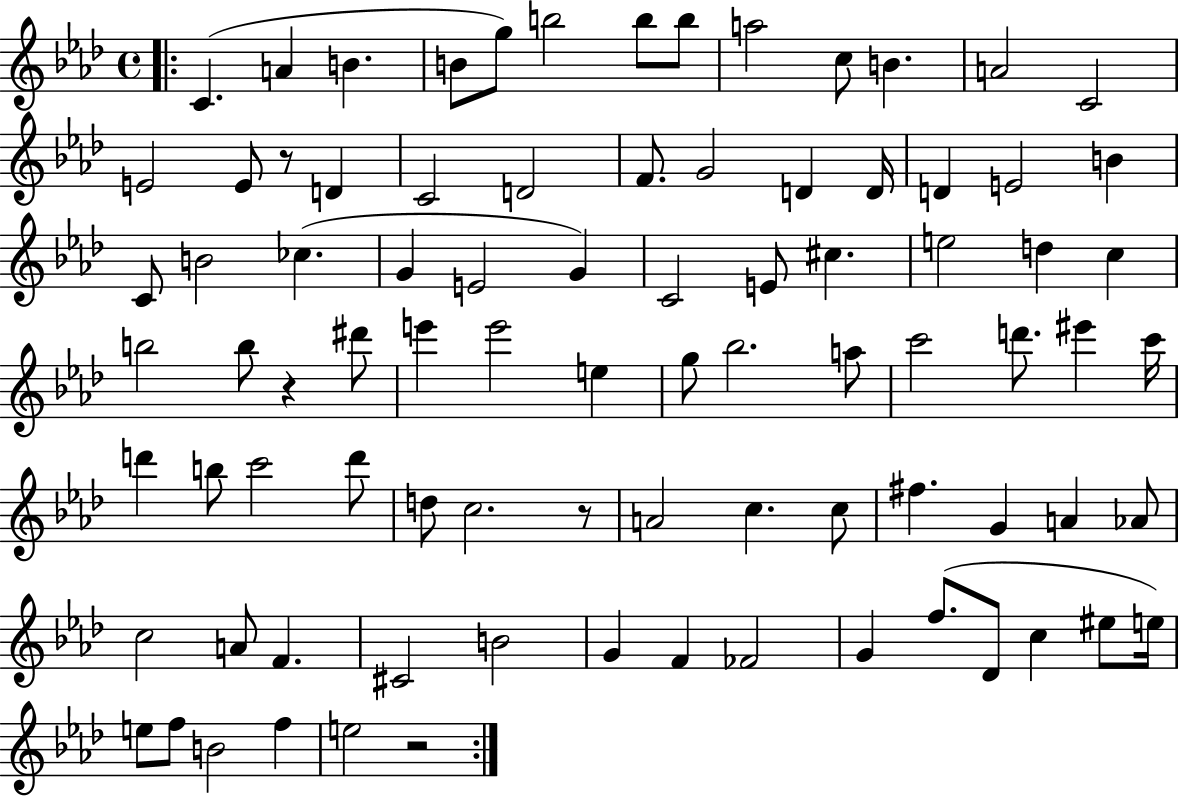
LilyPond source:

{
  \clef treble
  \time 4/4
  \defaultTimeSignature
  \key aes \major
  \repeat volta 2 { \bar ".|:" c'4.( a'4 b'4. | b'8 g''8) b''2 b''8 b''8 | a''2 c''8 b'4. | a'2 c'2 | \break e'2 e'8 r8 d'4 | c'2 d'2 | f'8. g'2 d'4 d'16 | d'4 e'2 b'4 | \break c'8 b'2 ces''4.( | g'4 e'2 g'4) | c'2 e'8 cis''4. | e''2 d''4 c''4 | \break b''2 b''8 r4 dis'''8 | e'''4 e'''2 e''4 | g''8 bes''2. a''8 | c'''2 d'''8. eis'''4 c'''16 | \break d'''4 b''8 c'''2 d'''8 | d''8 c''2. r8 | a'2 c''4. c''8 | fis''4. g'4 a'4 aes'8 | \break c''2 a'8 f'4. | cis'2 b'2 | g'4 f'4 fes'2 | g'4 f''8.( des'8 c''4 eis''8 e''16) | \break e''8 f''8 b'2 f''4 | e''2 r2 | }
}